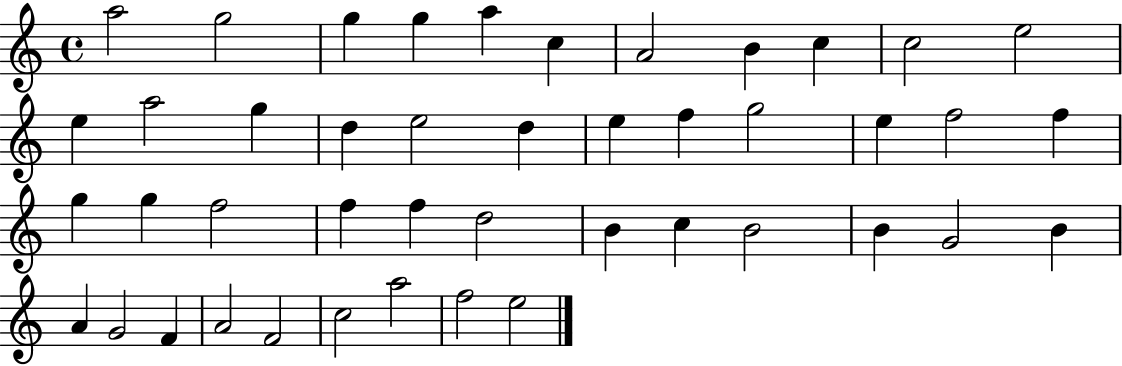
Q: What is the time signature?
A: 4/4